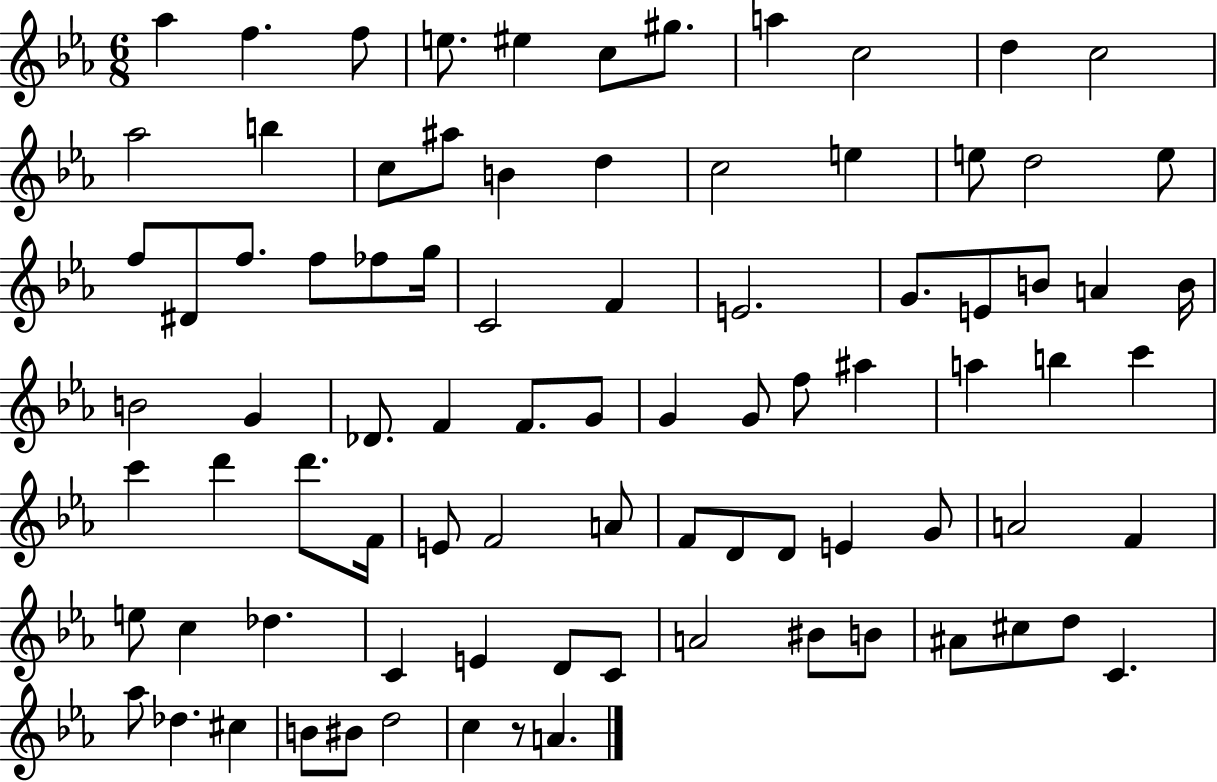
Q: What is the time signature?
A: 6/8